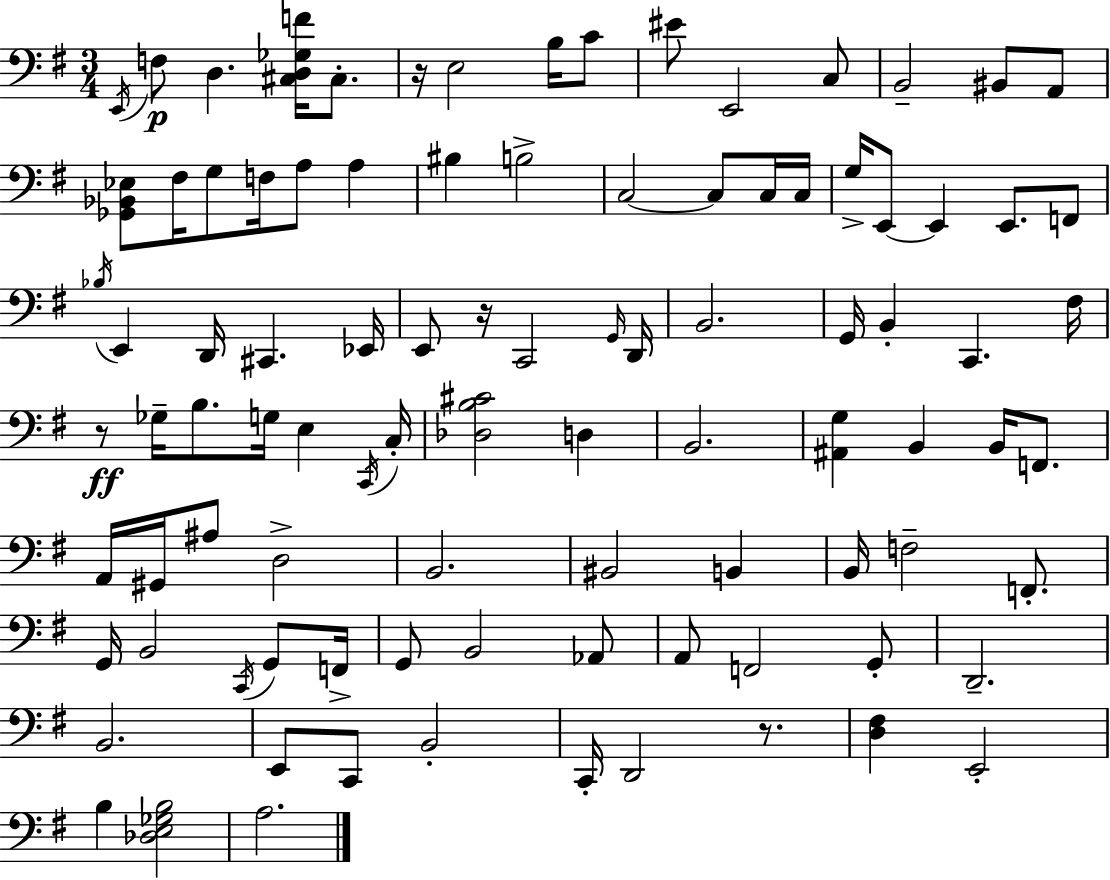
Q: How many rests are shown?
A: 4